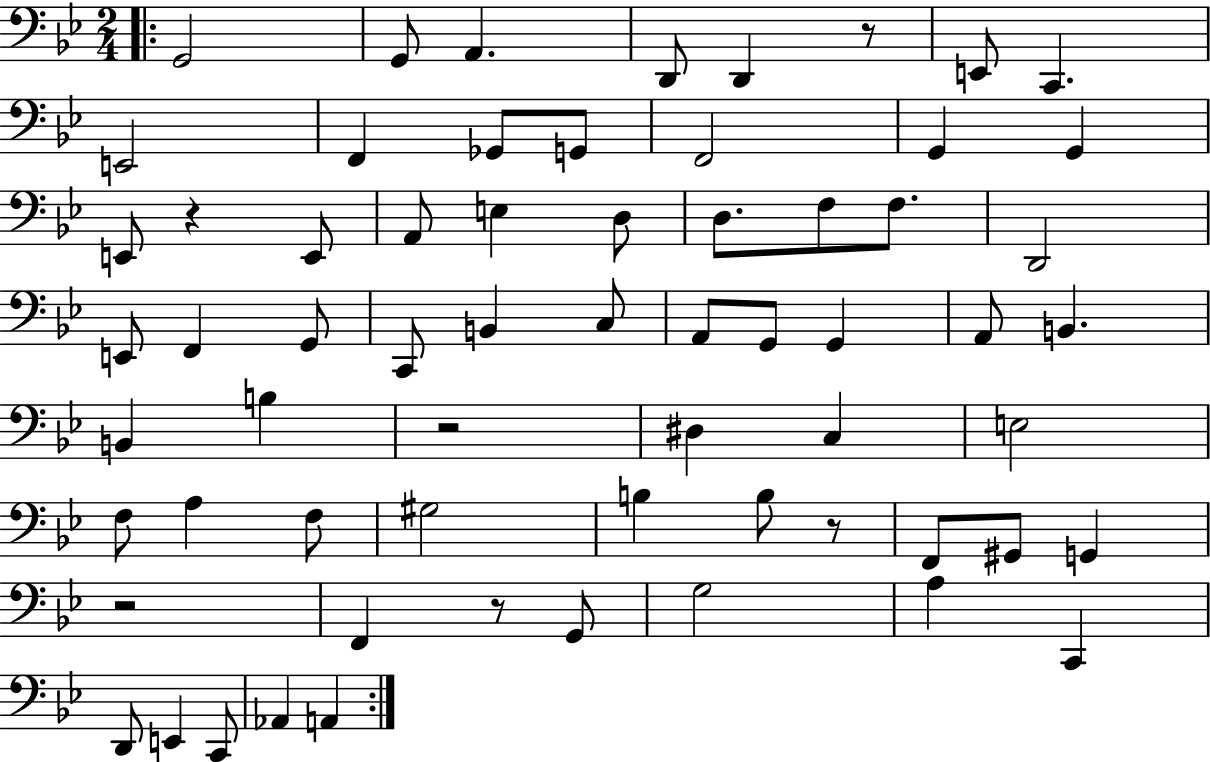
X:1
T:
M:2/4
L:1/8
K:Bb clef=bass
|: G,,4 | G,, A,,3 | D,, D,,2 z | =E,, C,,3 |
=E,,4 | F,,2 _G,, =G,, | F,,4 | G,,2 G,,2 |
=E,, z2 =E,, | A,, =E,2 D, | D,3/2 F, F,3/2 | D,,4 |
=E,, F,,2 G,, | C,, =B,,2 C, | A,, G,, G,,2 | A,, =B,,3 |
=B,,2 =B,2 | z4 | ^D,2 C,2 | =E,4 |
F, A,2 F, | ^G,4 | =B,2 =B, z | F,, ^G,, =G,,2 |
z4 | F,,2 z G,, | G,4 | A,2 C,,2 |
D,, =E,,2 C,, | _A,,2 =A,,2 :|